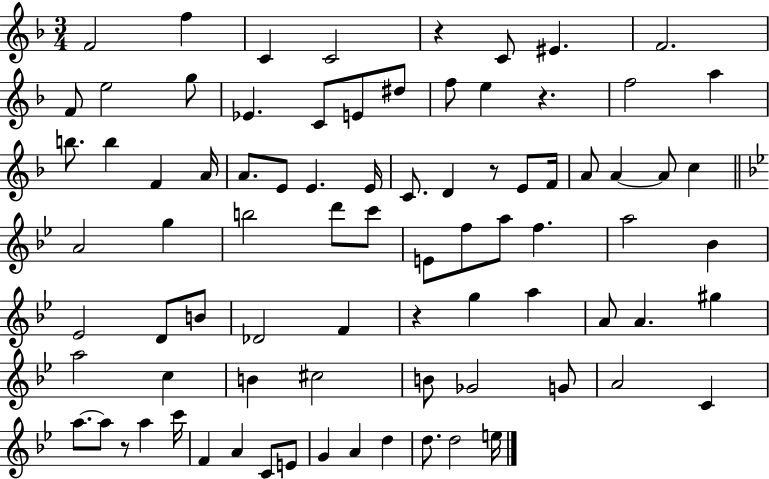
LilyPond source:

{
  \clef treble
  \numericTimeSignature
  \time 3/4
  \key f \major
  f'2 f''4 | c'4 c'2 | r4 c'8 eis'4. | f'2. | \break f'8 e''2 g''8 | ees'4. c'8 e'8 dis''8 | f''8 e''4 r4. | f''2 a''4 | \break b''8. b''4 f'4 a'16 | a'8. e'8 e'4. e'16 | c'8. d'4 r8 e'8 f'16 | a'8 a'4~ a'8 c''4 | \break \bar "||" \break \key g \minor a'2 g''4 | b''2 d'''8 c'''8 | e'8 f''8 a''8 f''4. | a''2 bes'4 | \break ees'2 d'8 b'8 | des'2 f'4 | r4 g''4 a''4 | a'8 a'4. gis''4 | \break a''2 c''4 | b'4 cis''2 | b'8 ges'2 g'8 | a'2 c'4 | \break a''8.~ a''8 r8 a''4 c'''16 | f'4 a'4 c'8 e'8 | g'4 a'4 d''4 | d''8. d''2 e''16 | \break \bar "|."
}